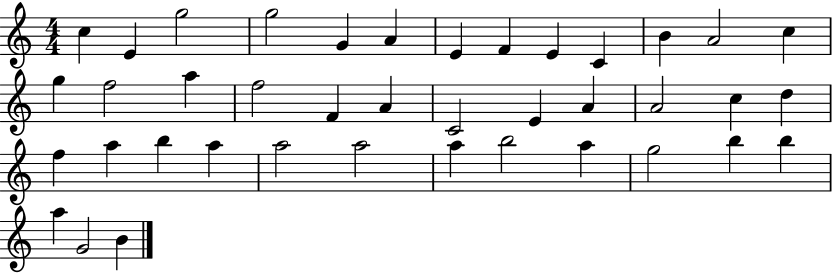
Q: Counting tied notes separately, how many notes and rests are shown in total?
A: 40